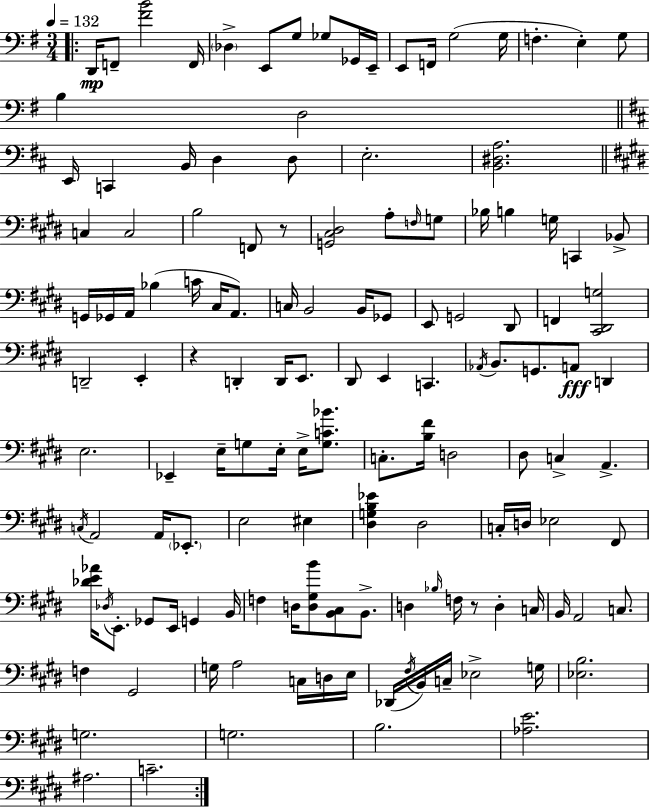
D2/s F2/e [F#4,B4]/h F2/s Db3/q E2/e G3/e Gb3/e Gb2/s E2/s E2/e F2/s G3/h G3/s F3/q. E3/q G3/e B3/q D3/h E2/s C2/q B2/s D3/q D3/e E3/h. [B2,D#3,A3]/h. C3/q C3/h B3/h F2/e R/e [G2,C#3,D#3]/h A3/e {F3/s} G3/e Bb3/s B3/q G3/s C2/q Bb2/e G2/s Gb2/s A2/s Bb3/q C4/s C#3/s A2/e. C3/s B2/h B2/s Gb2/e E2/e G2/h D#2/e F2/q [C#2,D#2,G3]/h D2/h E2/q R/q D2/q D2/s E2/e. D#2/e E2/q C2/q. {Ab2/s} B2/e. G2/e. A2/e D2/q E3/h. Eb2/q E3/s G3/e E3/s E3/s [G3,C4,Bb4]/e. C3/e. [B3,F#4]/s D3/h D#3/e C3/q A2/q. {C3/s} A2/h A2/s Eb2/e. E3/h E#3/q [D#3,G3,B3,Eb4]/q D#3/h C3/s D3/s Eb3/h F#2/e [Db4,E4,Ab4]/s {Db3/s} E2/e. Gb2/e E2/s G2/q B2/s F3/q D3/s [D3,G#3,B4]/e [B2,C#3]/e B2/e. D3/q {Bb3/s} F3/s R/e D3/q C3/s B2/s A2/h C3/e. F3/q G#2/h G3/s A3/h C3/s D3/s E3/s Db2/s {F#3/s} B2/s C3/s Eb3/h G3/s [Eb3,B3]/h. G3/h. G3/h. B3/h. [Ab3,E4]/h. A#3/h. C4/h.